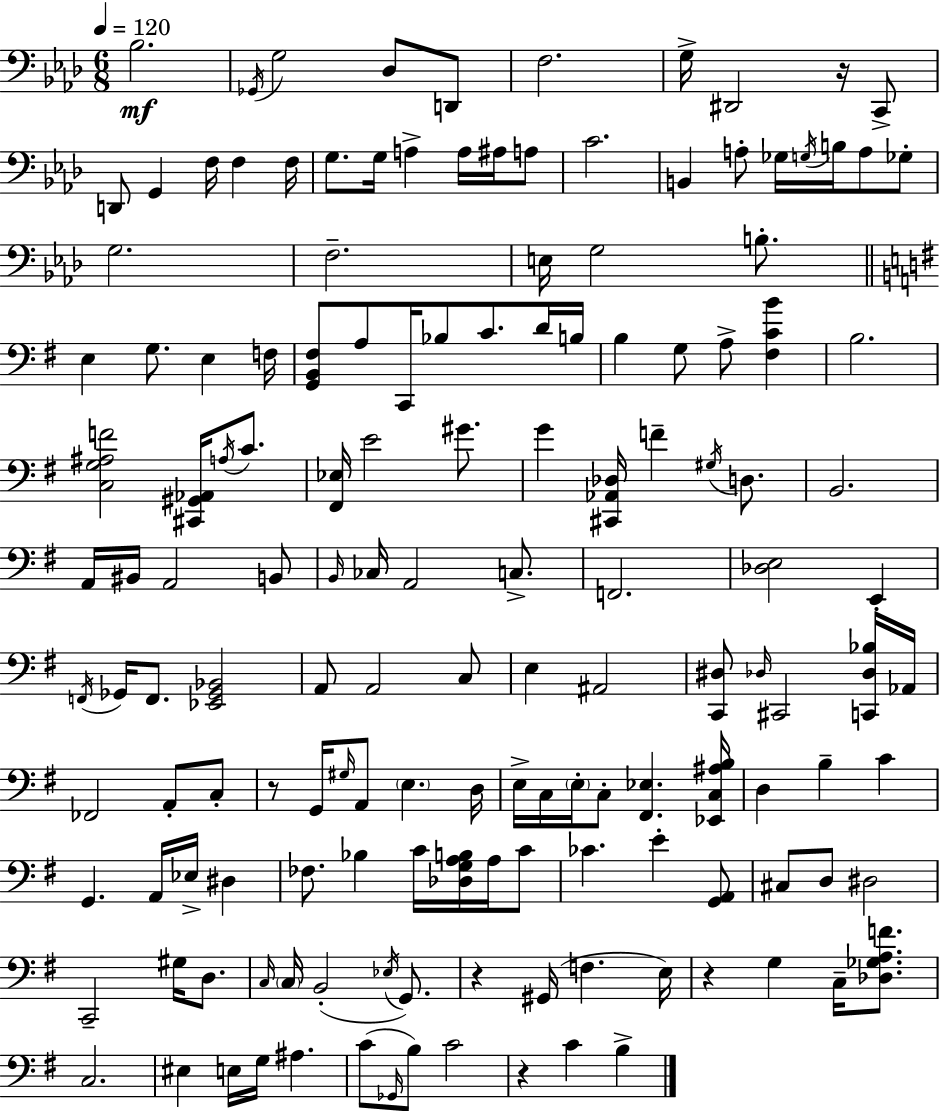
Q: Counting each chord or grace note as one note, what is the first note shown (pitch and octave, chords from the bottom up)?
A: Bb3